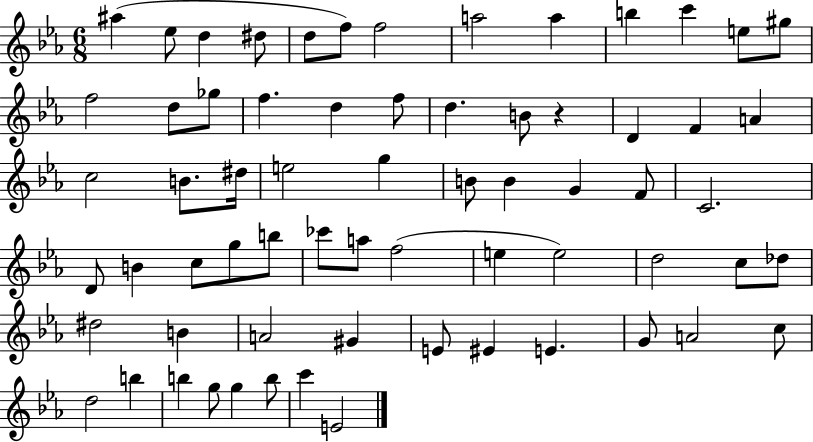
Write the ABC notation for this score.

X:1
T:
M:6/8
L:1/8
K:Eb
(^a2 e d2 ^d | d f) f4 | =a4 =a2 | =b2 c'2 =e ^g |
f4 d _g | f3 d2 f | d3 =B z2 | D2 F2 =A2 |
c4 =B3/2 ^d/2 | =e4 g2 | =B =B2 G2 F | C6 |
D =B2 c g =b | _c' =a (f4 | =e2 =e4) | d4 c _d |
^d4 =B2 | =A4 ^G2 | =E ^E2 =E3 | G =A4 c |
d4 =b2 | =b2 g g2 =b | c'2 =E4 |]